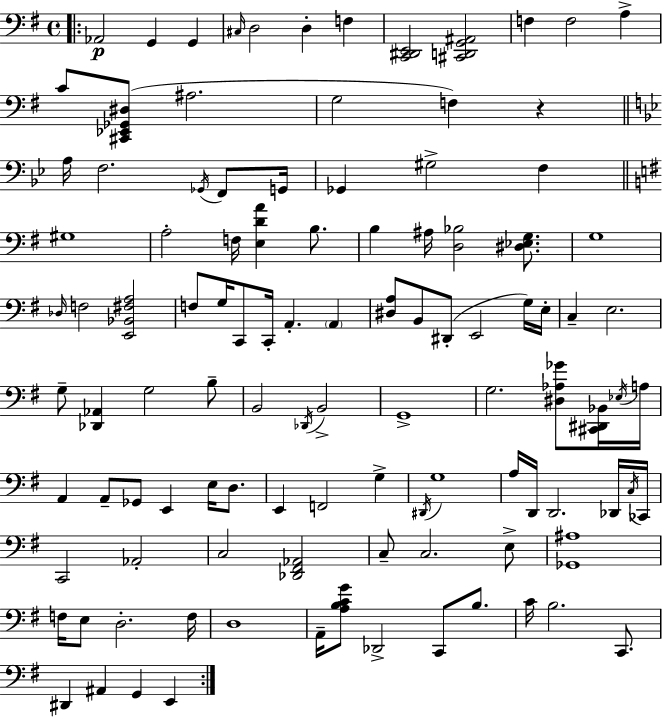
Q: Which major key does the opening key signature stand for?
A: G major